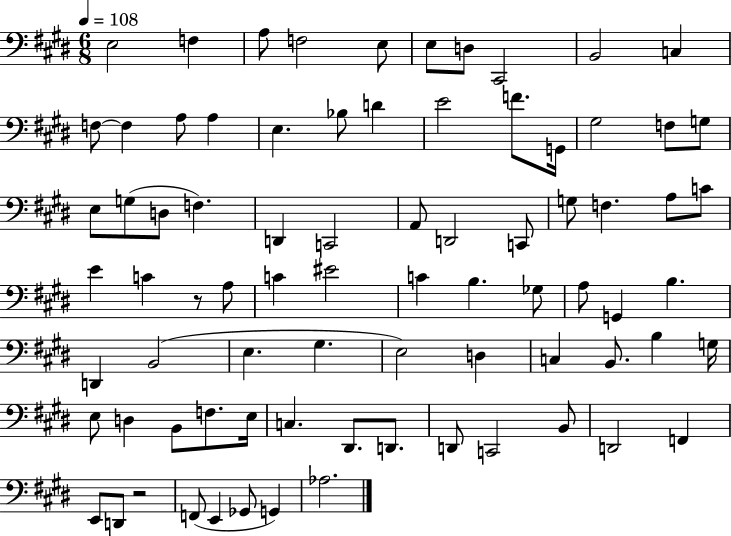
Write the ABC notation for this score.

X:1
T:
M:6/8
L:1/8
Q:1/4=108
K:E clef=bass
E,4 =F,2 | A, =F,4 E, | E, =D, C,,4 | B,,4 =C,2 |
=F,- =F,2 A, A,2 | E,3 _B, =D2 | E4 =F3/2 =G,,/2 | G,4 =F, =G, |
E, (=G, =D, =F,3) | =D,,2 =C,,4 | A,, =D,,4 =C,, | =G, =F,3 A, =C |
E2 =C2 z A, | =C2 ^E4 | =C2 B,3 _G, | A, =G,,2 B,3 |
=D,,2 (B,,4 | E,3 G,3 | E,4) =D,2 | =C,2 B,,3/2 B,2 =G,/2 |
E, =D,2 B,, =F,3/2 E,/2 | =C,3 D,,3/2 =D,,3/2 | =D,, =C,,4 B,, | =D,,4 =F,,2 |
E,, =D,, z4 | (=F,, E,,2 _G,, =G,,2) | _A,6 |]